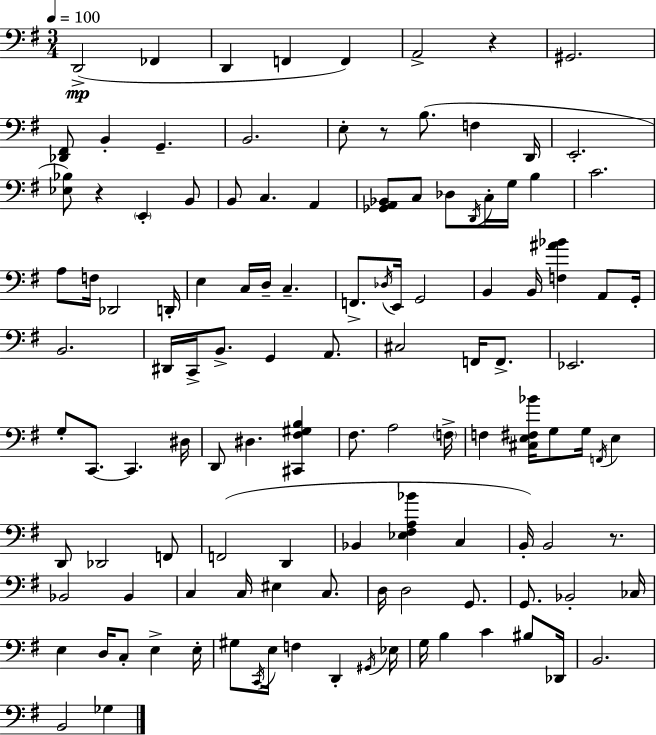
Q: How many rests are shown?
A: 4